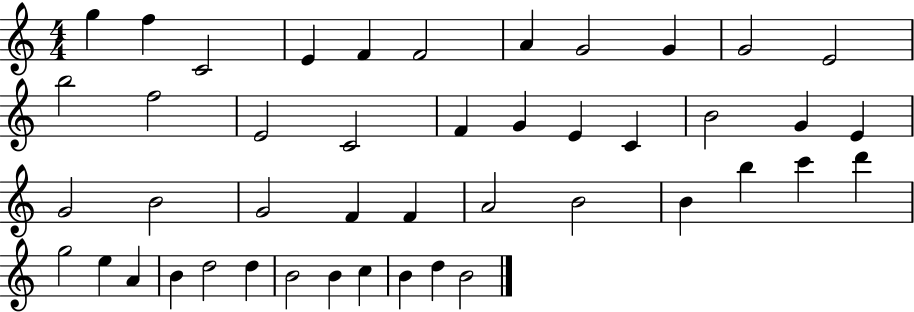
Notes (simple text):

G5/q F5/q C4/h E4/q F4/q F4/h A4/q G4/h G4/q G4/h E4/h B5/h F5/h E4/h C4/h F4/q G4/q E4/q C4/q B4/h G4/q E4/q G4/h B4/h G4/h F4/q F4/q A4/h B4/h B4/q B5/q C6/q D6/q G5/h E5/q A4/q B4/q D5/h D5/q B4/h B4/q C5/q B4/q D5/q B4/h